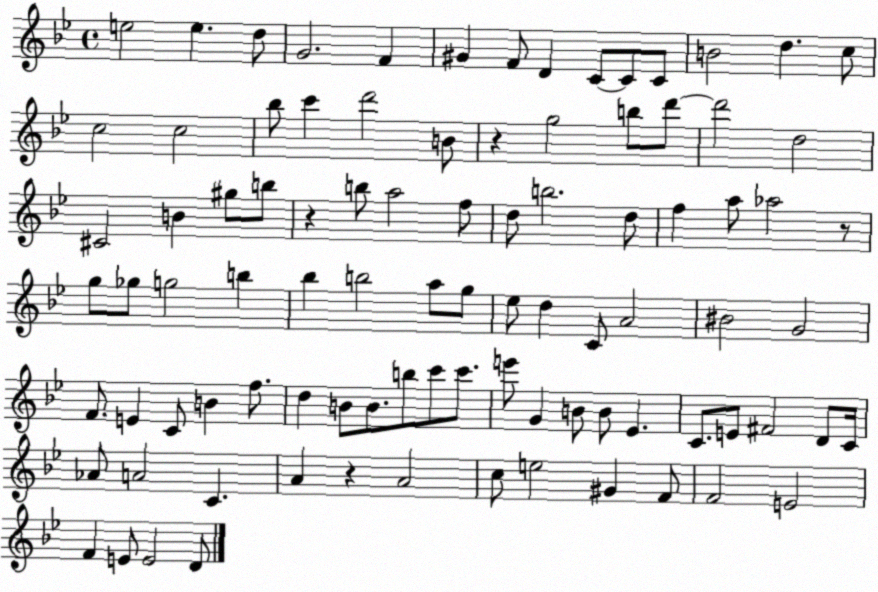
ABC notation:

X:1
T:
M:C
L:1/8
K:Bb
=e4 =e3 d | G6 F2 | ^G2 F D2 C- C C | =B4 d3 c |
c4 c4 | b c'2 d'4 =B | z2 g4 =b d'- | d'4 d4 |
^C4 =B2 ^g =b | z2 =b a4 f | d =b6 d | f2 a _a4 z |
g _g =g4 =b2 | b2 =b4 a g | e d2 C A4 | ^B4 G4 |
F3/2 =E2 C =B2 f3/2 | d2 =B =B3/2 =b c' c'3/2 | =e' G2 =B =B _E3 | C3/2 =E ^F4 D C/2 |
_A =A4 C3 | A2 z2 A4 | c =e4 ^G2 F | F4 =E4 |
F2 =E =E4 D |]